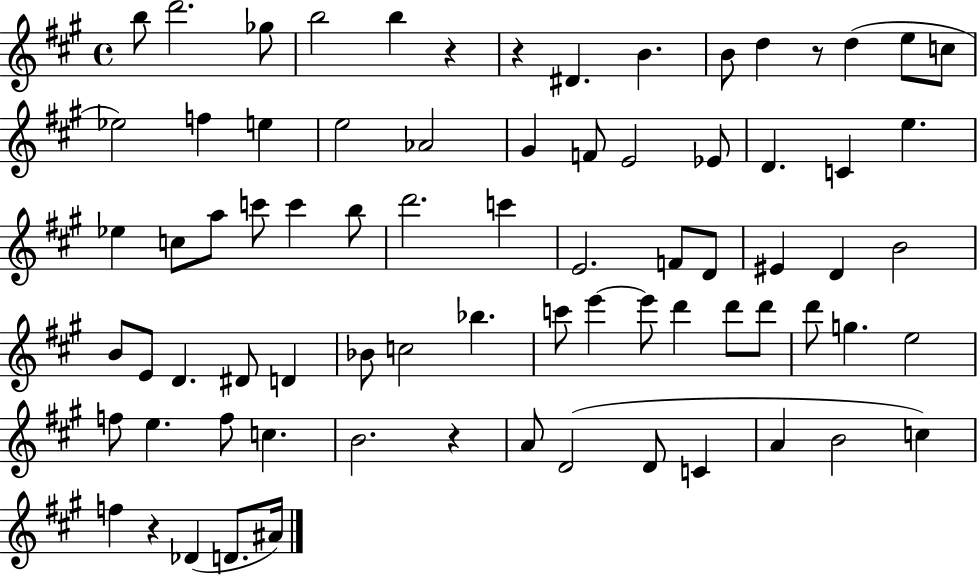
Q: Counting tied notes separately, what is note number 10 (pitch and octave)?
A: D5